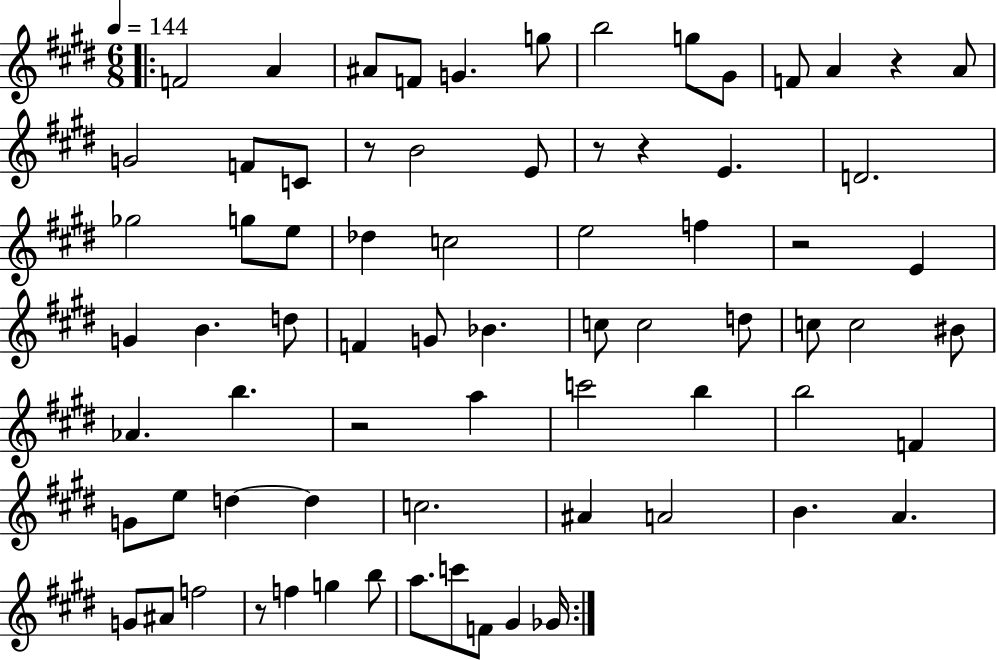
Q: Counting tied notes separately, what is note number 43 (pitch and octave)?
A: C6